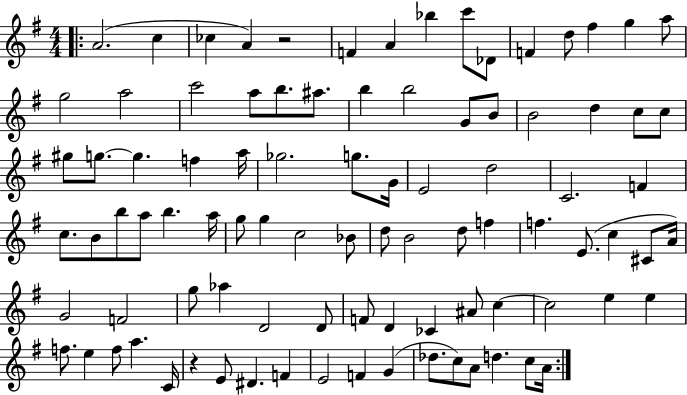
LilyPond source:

{
  \clef treble
  \numericTimeSignature
  \time 4/4
  \key g \major
  \repeat volta 2 { \bar ".|:" a'2.( c''4 | ces''4 a'4) r2 | f'4 a'4 bes''4 c'''8 des'8 | f'4 d''8 fis''4 g''4 a''8 | \break g''2 a''2 | c'''2 a''8 b''8. ais''8. | b''4 b''2 g'8 b'8 | b'2 d''4 c''8 c''8 | \break gis''8 g''8.~ g''4. f''4 a''16 | ges''2. g''8. g'16 | e'2 d''2 | c'2. f'4 | \break c''8. b'8 b''8 a''8 b''4. a''16 | g''8 g''4 c''2 bes'8 | d''8 b'2 d''8 f''4 | f''4. e'8.( c''4 cis'8 a'16) | \break g'2 f'2 | g''8 aes''4 d'2 d'8 | f'8 d'4 ces'4 ais'8 c''4~ | c''2 e''4 e''4 | \break f''8. e''4 f''8 a''4. c'16 | r4 e'8 dis'4. f'4 | e'2 f'4 g'4( | des''8. c''8) a'8 d''4. c''8 a'16 | \break }
}